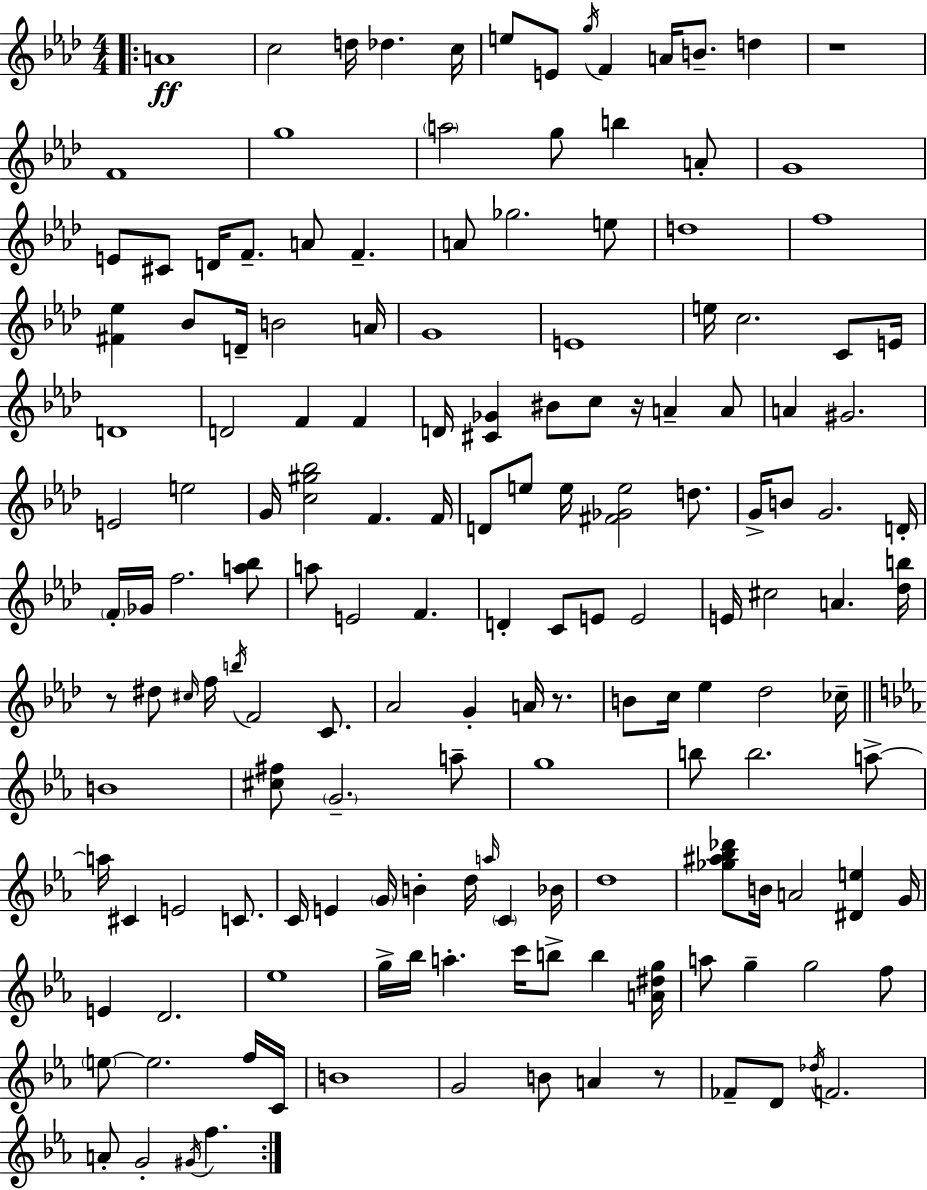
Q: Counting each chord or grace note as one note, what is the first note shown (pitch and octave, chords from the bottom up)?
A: A4